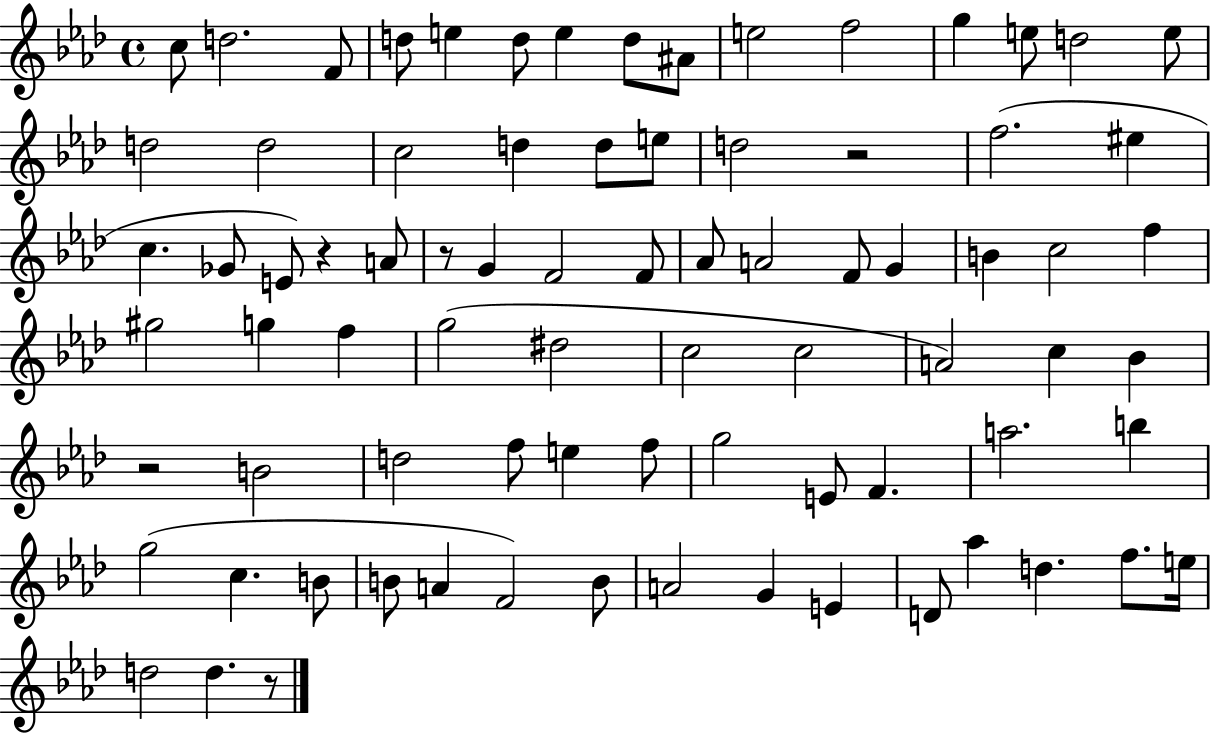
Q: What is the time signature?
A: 4/4